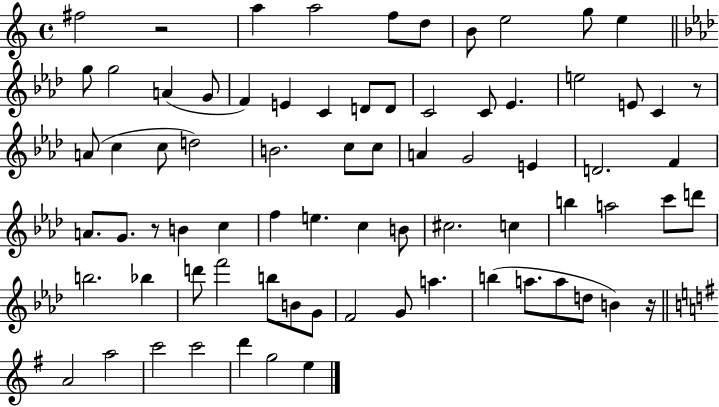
X:1
T:
M:C
L:1/8
K:C
^f4 z4 | a2 a4 f d | B e4 g e2 ||
K:Fm
g g4 (=A2 G | F2) =E2 C2 =D =D | C4 C E3 | =e4 =E C2 z |
(=A c2 c =d4) | =B6 c c | =A2 G4 =E2 | =D6 F2 |
=A3/2 G3/2 z =B2 c2 | f2 =e3 c2 =B | ^c6 =c2 | =b2 =a4 c' =d' |
=b6 _b2 | =d' f'4 =b =B G | F4 G =a3 | (=b2 =a3/2 =a =d =B2) z/2 ||
K:G
A4 a4 | c'4 c'4 | d'2 g4 e2 |]